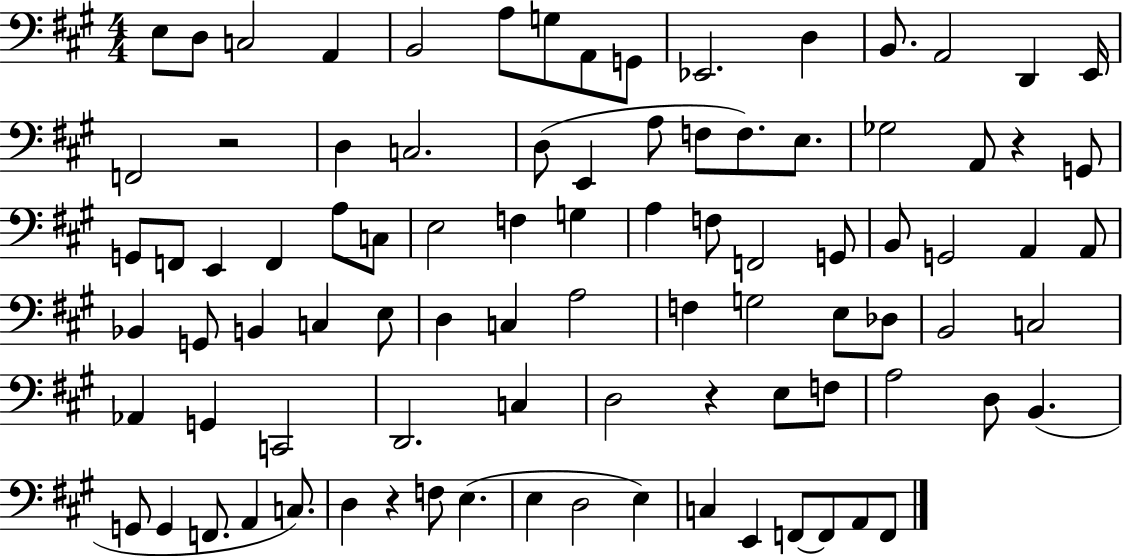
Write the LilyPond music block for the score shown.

{
  \clef bass
  \numericTimeSignature
  \time 4/4
  \key a \major
  e8 d8 c2 a,4 | b,2 a8 g8 a,8 g,8 | ees,2. d4 | b,8. a,2 d,4 e,16 | \break f,2 r2 | d4 c2. | d8( e,4 a8 f8 f8.) e8. | ges2 a,8 r4 g,8 | \break g,8 f,8 e,4 f,4 a8 c8 | e2 f4 g4 | a4 f8 f,2 g,8 | b,8 g,2 a,4 a,8 | \break bes,4 g,8 b,4 c4 e8 | d4 c4 a2 | f4 g2 e8 des8 | b,2 c2 | \break aes,4 g,4 c,2 | d,2. c4 | d2 r4 e8 f8 | a2 d8 b,4.( | \break g,8 g,4 f,8. a,4 c8.) | d4 r4 f8 e4.( | e4 d2 e4) | c4 e,4 f,8~ f,8 a,8 f,8 | \break \bar "|."
}